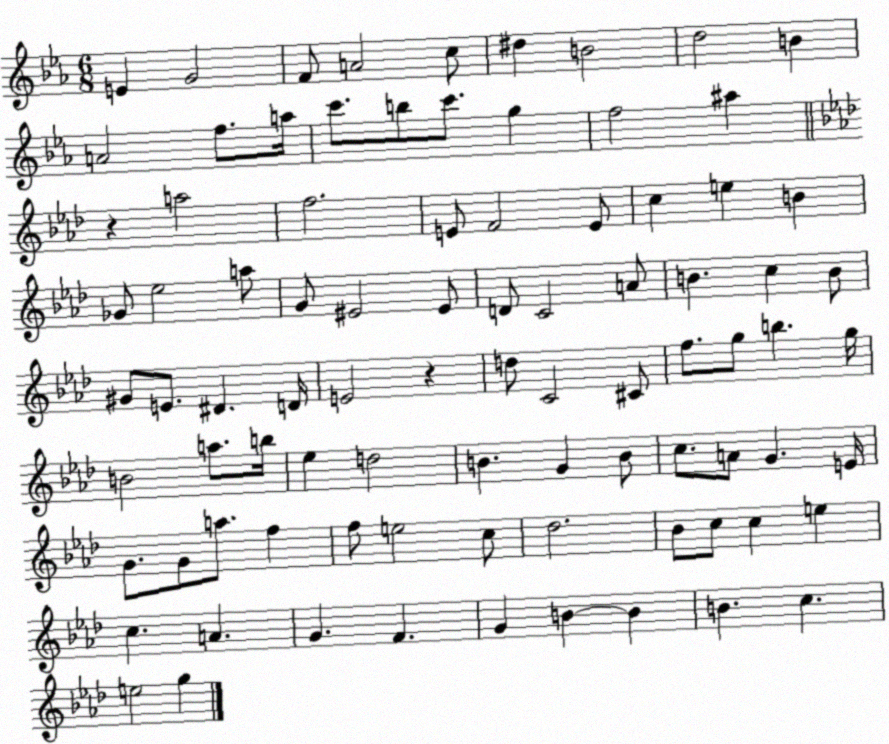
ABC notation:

X:1
T:
M:6/8
L:1/8
K:Eb
=E2 G4 | F =A4 c | ^d2 =B4 | d4 =B2 |
=A4 f3/2 =a/2 | c'3/2 =b c'3/2 g2 | f4 ^a2 ||
K:Ab
z2 =a4 | f6 | =E F4 =E | c2 =e2 =B2 |
_G e4 =a | G ^E4 ^E | =D C4 =A | =B3 c2 =B |
^G =E3/2 ^D3 =D/2 | =E4 z2 | =d C4 ^C | f3/2 g =b3 g/2 |
=B4 =a3/2 =b/2 | e2 =d4 | =B3 G2 =B | c3/2 =A G3 =E/2 |
G3/2 G =a3/2 f2 | f =e4 c | d6 | B c c2 =e2 |
c3 =A3 | G3 F3 | G2 =B2- =B2 | =B3 c3 |
=e4 g2 |]